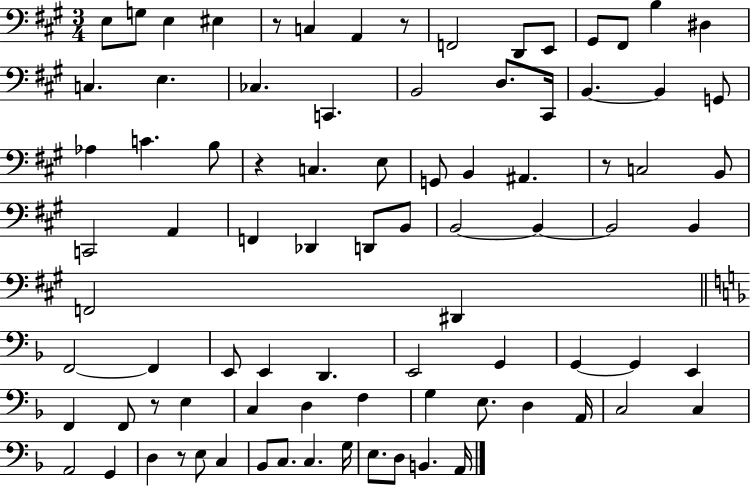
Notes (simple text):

E3/e G3/e E3/q E#3/q R/e C3/q A2/q R/e F2/h D2/e E2/e G#2/e F#2/e B3/q D#3/q C3/q. E3/q. Cb3/q. C2/q. B2/h D3/e. C#2/s B2/q. B2/q G2/e Ab3/q C4/q. B3/e R/q C3/q. E3/e G2/e B2/q A#2/q. R/e C3/h B2/e C2/h A2/q F2/q Db2/q D2/e B2/e B2/h B2/q B2/h B2/q F2/h D#2/q F2/h F2/q E2/e E2/q D2/q. E2/h G2/q G2/q G2/q E2/q F2/q F2/e R/e E3/q C3/q D3/q F3/q G3/q E3/e. D3/q A2/s C3/h C3/q A2/h G2/q D3/q R/e E3/e C3/q Bb2/e C3/e. C3/q. G3/s E3/e. D3/e B2/q. A2/s